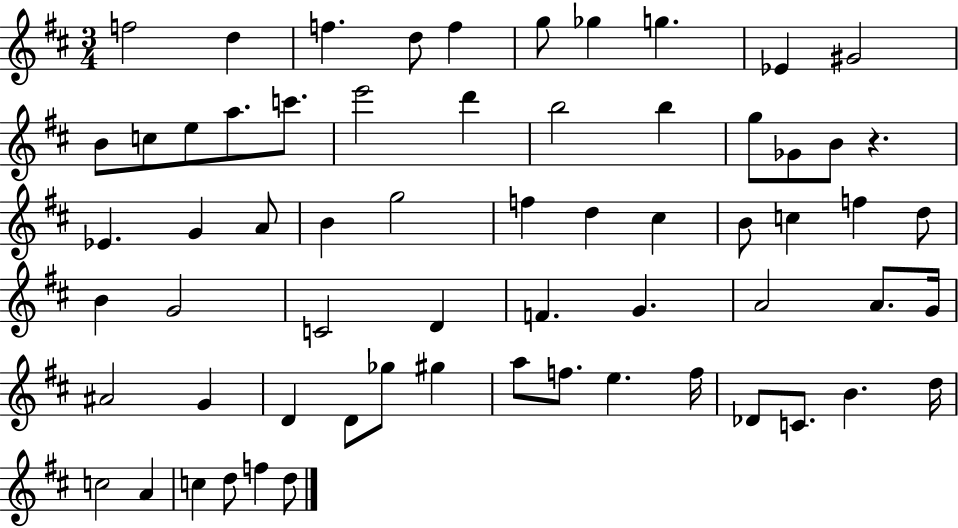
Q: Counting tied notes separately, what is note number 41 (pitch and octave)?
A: A4